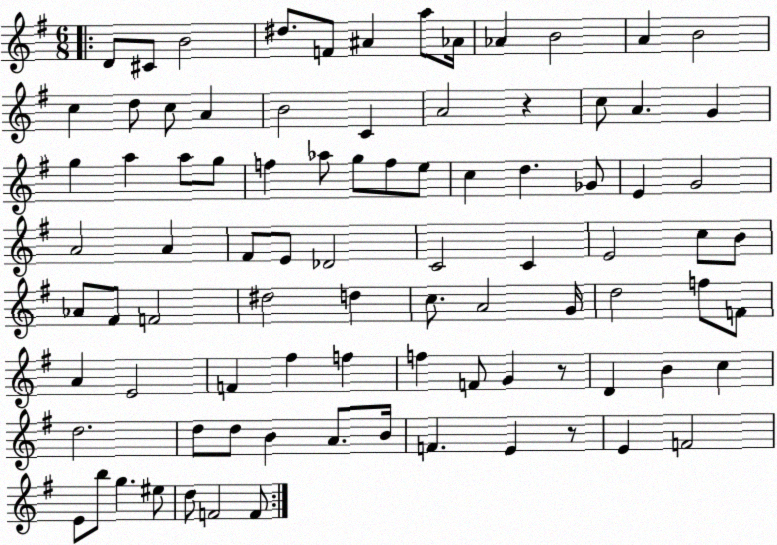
X:1
T:
M:6/8
L:1/8
K:G
|: D ^C B4 | ^d3/2 =F ^A2 =a _A/2 | _A2 B4 | A2 B4 |
c2 d c A2 | B4 C2 | A4 z2 | c A3 G2 |
g2 a2 a g | =f2 _a g =f e | c2 d3 _G | E2 G4 |
A4 A2 | F E _D4 | C4 C2 | E4 c B |
_A F =F4 | ^d4 =d2 | c3/2 A4 G/2 | d4 =f =F |
A2 E4 | =F2 ^f2 =f2 | =f2 =F G2 z | D2 B2 c2 |
d6 | d d B2 A3/2 B/2 | =F3 E2 z | E2 =F4 |
E b g3 ^e | d =F4 =F :|